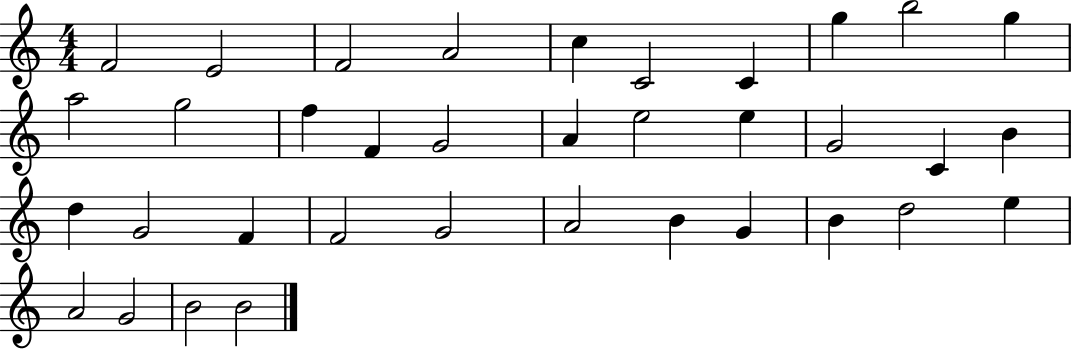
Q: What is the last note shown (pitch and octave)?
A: B4